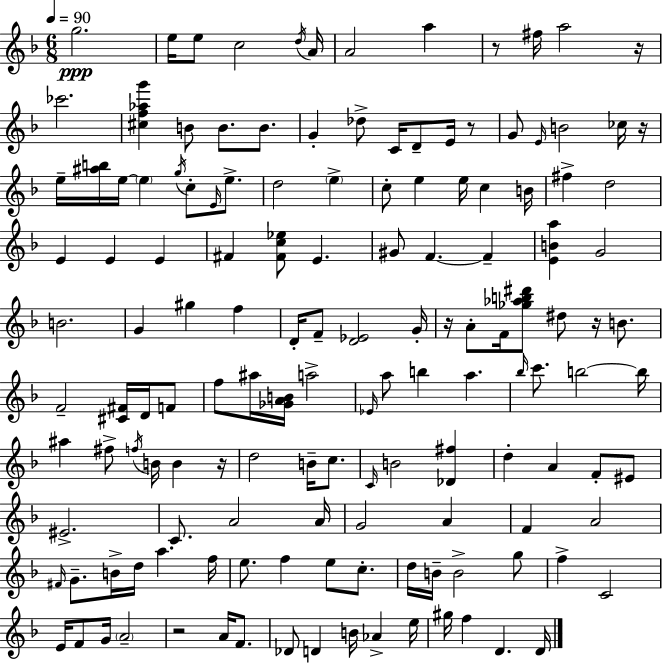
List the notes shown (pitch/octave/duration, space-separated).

G5/h. E5/s E5/e C5/h {D5/s} A4/s A4/h A5/q R/e F#5/s A5/h R/s Cb6/h. [C#5,F5,Ab5,G6]/q B4/e B4/e. B4/e. G4/q Db5/e C4/s D4/e E4/s R/e G4/e {E4/s} B4/h Cb5/s R/s E5/s [A#5,B5]/s E5/s E5/q {G5/s} C5/e {E4/s} E5/e. D5/h E5/q C5/e E5/q E5/s C5/q B4/s F#5/q D5/h E4/q E4/q E4/q F#4/q [F#4,C5,Eb5]/e E4/q. G#4/e F4/q. F4/q [E4,B4,A5]/q G4/h B4/h. G4/q G#5/q F5/q D4/s F4/e [D4,Eb4]/h G4/s R/s A4/e F4/s [Gb5,Ab5,B5,D#6]/e D#5/e R/s B4/e. F4/h [C#4,F#4]/s D4/s F4/e F5/e A#5/s [Gb4,A4,B4]/s A5/h {Eb4/s} A5/e B5/q A5/q. {Bb5/s} C6/e. B5/h B5/s A#5/q F#5/e {F5/s} B4/s B4/q R/s D5/h B4/s C5/e. {C4/s} B4/h [Db4,F#5]/q D5/q A4/q F4/e E#4/e E#4/h. C4/e. A4/h A4/s G4/h A4/q F4/q A4/h {F#4/s} G4/e. B4/s D5/s A5/q. F5/s E5/e. F5/q E5/e C5/e. D5/s B4/s B4/h G5/e F5/q C4/h E4/s F4/e G4/s A4/h R/h A4/s F4/e. Db4/e D4/q B4/s Ab4/q E5/s G#5/s F5/q D4/q. D4/s